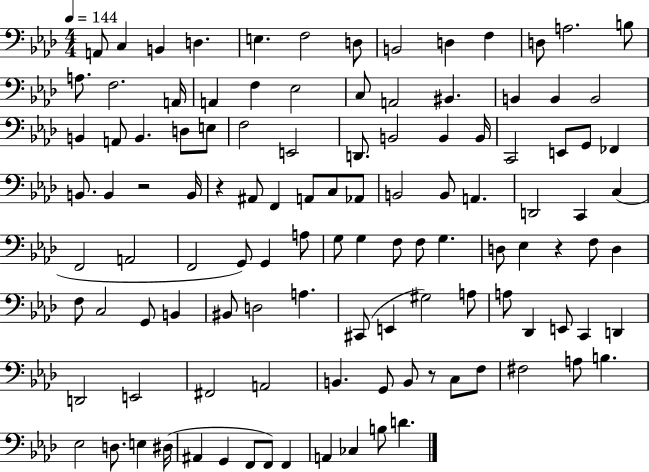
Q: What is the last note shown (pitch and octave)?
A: D4